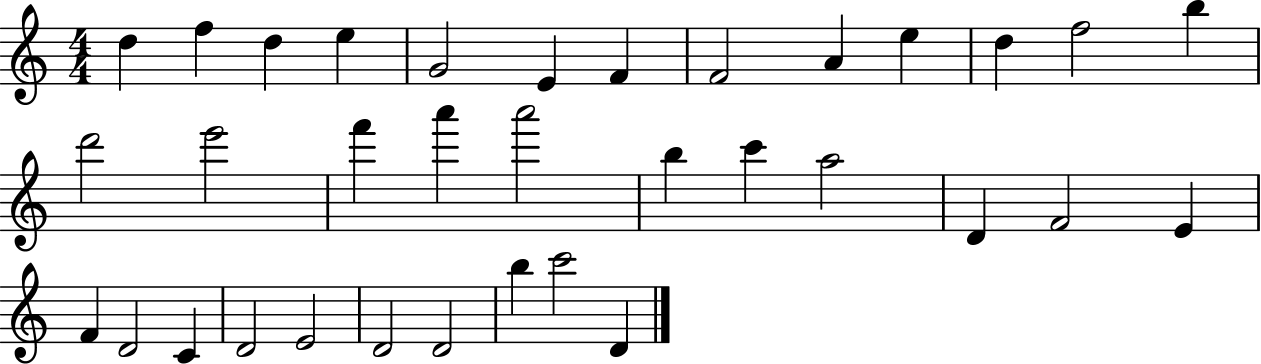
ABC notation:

X:1
T:
M:4/4
L:1/8
K:C
d2 f2 d2 e2 | G4 E2 F2 | F4 A2 e2 | d2 f4 b2 |
d'4 e'4 | f'2 a'2 a'4 | b2 c'2 a4 | D2 F4 E2 |
F2 D4 C2 | D4 E4 | D4 D4 | b2 c'4 D2 |]